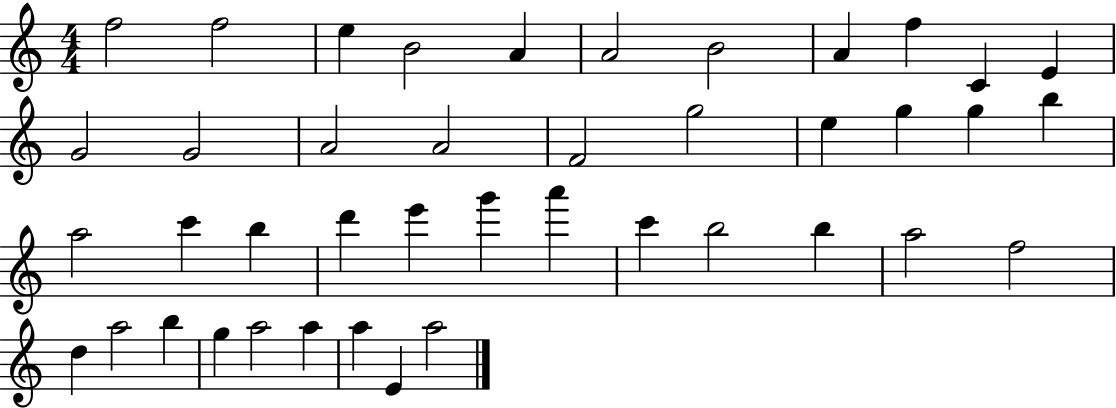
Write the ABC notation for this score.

X:1
T:
M:4/4
L:1/8
K:C
f4 f4 | e2 B4 A2 | A4 B4 | A2 f2 C2 E2 |
G4 G4 | A4 A4 | F4 g4 | e2 g2 g2 b2 |
a4 c'2 b2 | d'2 e'2 g'2 a'2 | c'2 b4 b2 | a4 f4 |
d2 a4 b2 | g2 a4 a2 | a2 E2 a4 |]